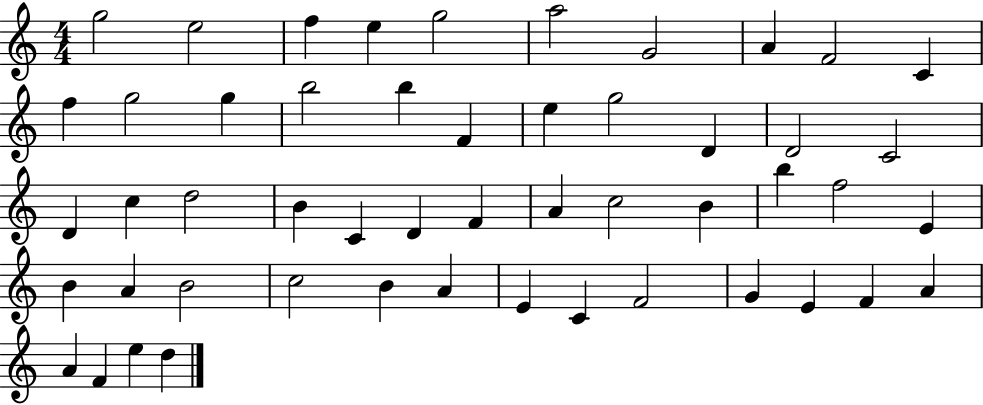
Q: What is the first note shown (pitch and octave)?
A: G5